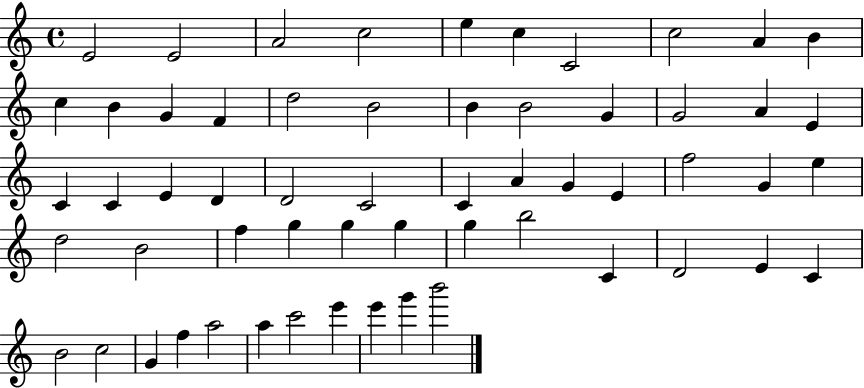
{
  \clef treble
  \time 4/4
  \defaultTimeSignature
  \key c \major
  e'2 e'2 | a'2 c''2 | e''4 c''4 c'2 | c''2 a'4 b'4 | \break c''4 b'4 g'4 f'4 | d''2 b'2 | b'4 b'2 g'4 | g'2 a'4 e'4 | \break c'4 c'4 e'4 d'4 | d'2 c'2 | c'4 a'4 g'4 e'4 | f''2 g'4 e''4 | \break d''2 b'2 | f''4 g''4 g''4 g''4 | g''4 b''2 c'4 | d'2 e'4 c'4 | \break b'2 c''2 | g'4 f''4 a''2 | a''4 c'''2 e'''4 | e'''4 g'''4 b'''2 | \break \bar "|."
}